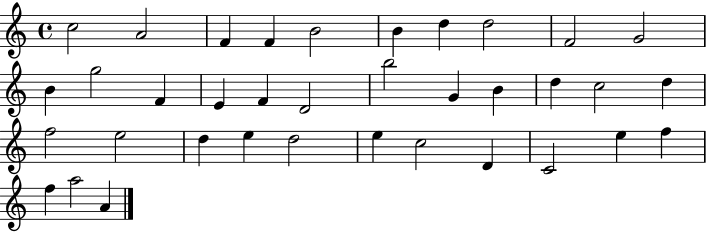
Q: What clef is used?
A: treble